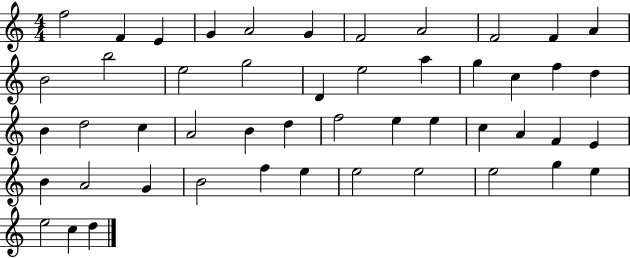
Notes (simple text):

F5/h F4/q E4/q G4/q A4/h G4/q F4/h A4/h F4/h F4/q A4/q B4/h B5/h E5/h G5/h D4/q E5/h A5/q G5/q C5/q F5/q D5/q B4/q D5/h C5/q A4/h B4/q D5/q F5/h E5/q E5/q C5/q A4/q F4/q E4/q B4/q A4/h G4/q B4/h F5/q E5/q E5/h E5/h E5/h G5/q E5/q E5/h C5/q D5/q